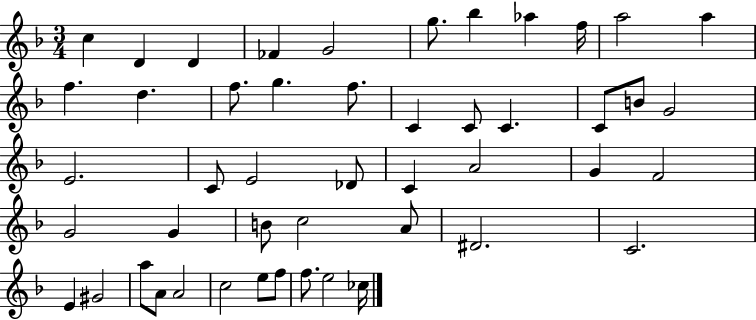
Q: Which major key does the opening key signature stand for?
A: F major